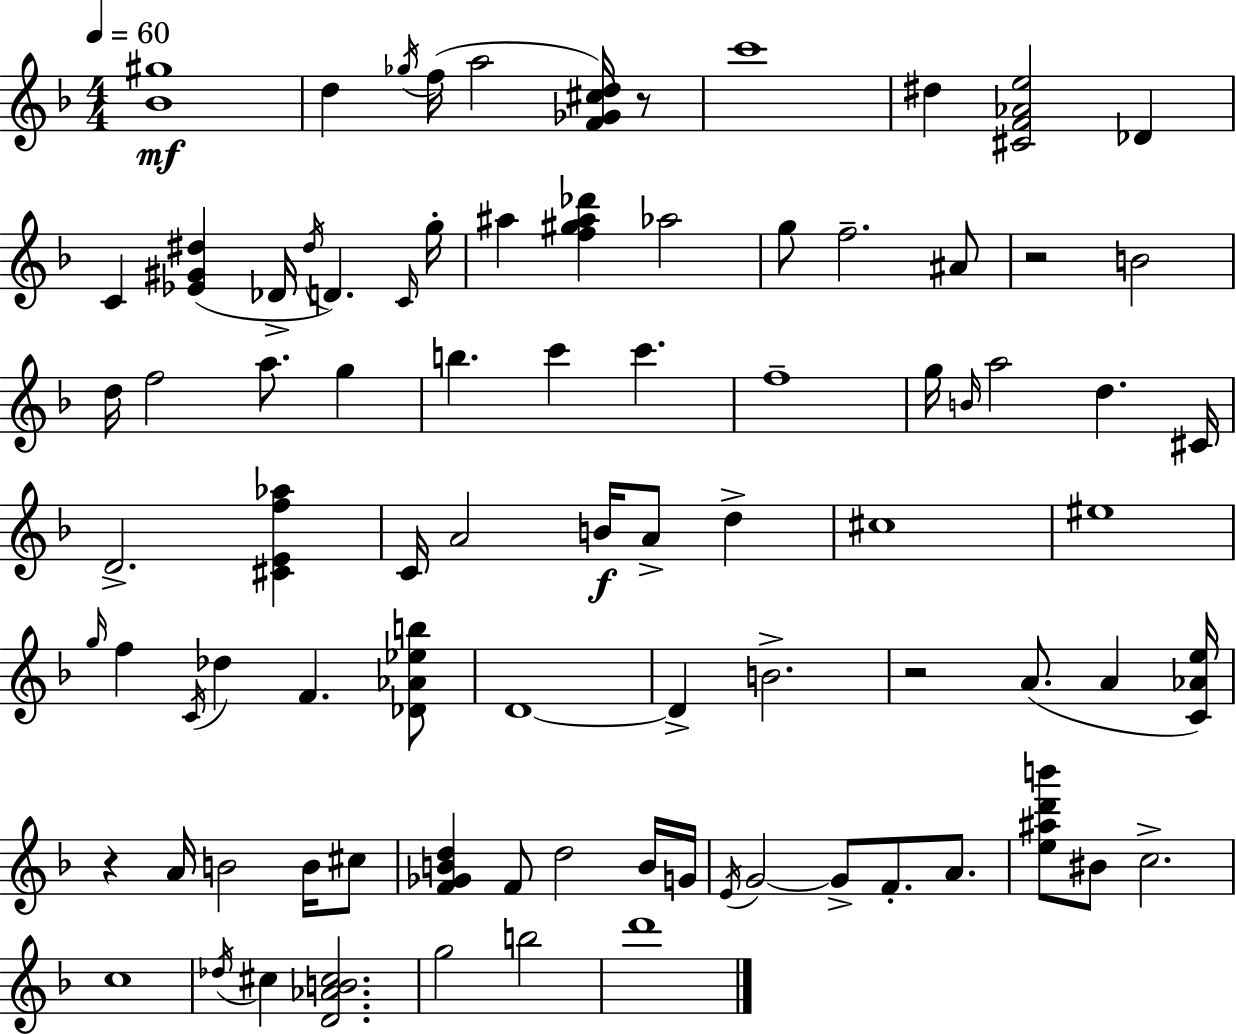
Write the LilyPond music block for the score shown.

{
  \clef treble
  \numericTimeSignature
  \time 4/4
  \key d \minor
  \tempo 4 = 60
  <bes' gis''>1\mf | d''4 \acciaccatura { ges''16 }( f''16 a''2 <f' ges' cis'' d''>16) r8 | c'''1 | dis''4 <cis' f' aes' e''>2 des'4 | \break c'4 <ees' gis' dis''>4( des'16-> \acciaccatura { dis''16 } d'4.) \grace { c'16 } g''16-. | ais''4 <f'' gis'' ais'' des'''>4 aes''2 | g''8 f''2.-- ais'8 | r2 b'2 | \break d''16 f''2 a''8. g''4 | b''4. c'''4 c'''4. | f''1-- | g''16 \grace { b'16 } a''2 d''4. cis'16 | \break d'2.-> <cis' e' f'' aes''>4 | c'16 a'2 b'16\f a'8-> d''4-> | cis''1 | eis''1 | \break \grace { g''16 } f''4 \acciaccatura { c'16 } des''4 f'4. <des' aes' ees'' b''>8 | d'1~ | d'4-> b'2.-> | r2 a'8.( a'4 <c' aes' e''>16) | \break r4 a'16 b'2 b'16 cis''8 | <f' ges' b' d''>4 f'8 d''2 b'16 g'16 | \acciaccatura { e'16 } g'2~ g'8-> f'8.-. a'8. | <e'' ais'' d''' b'''>8 bis'8 c''2.-> | \break c''1 | \acciaccatura { des''16 } cis''4 <d' aes' b' cis''>2. | g''2 b''2 | d'''1 | \break \bar "|."
}